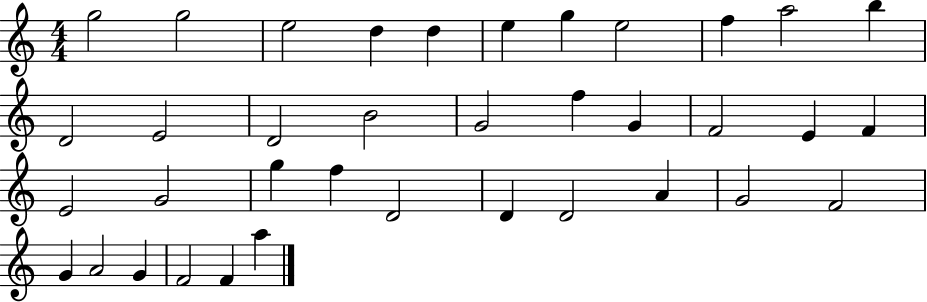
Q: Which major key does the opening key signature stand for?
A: C major